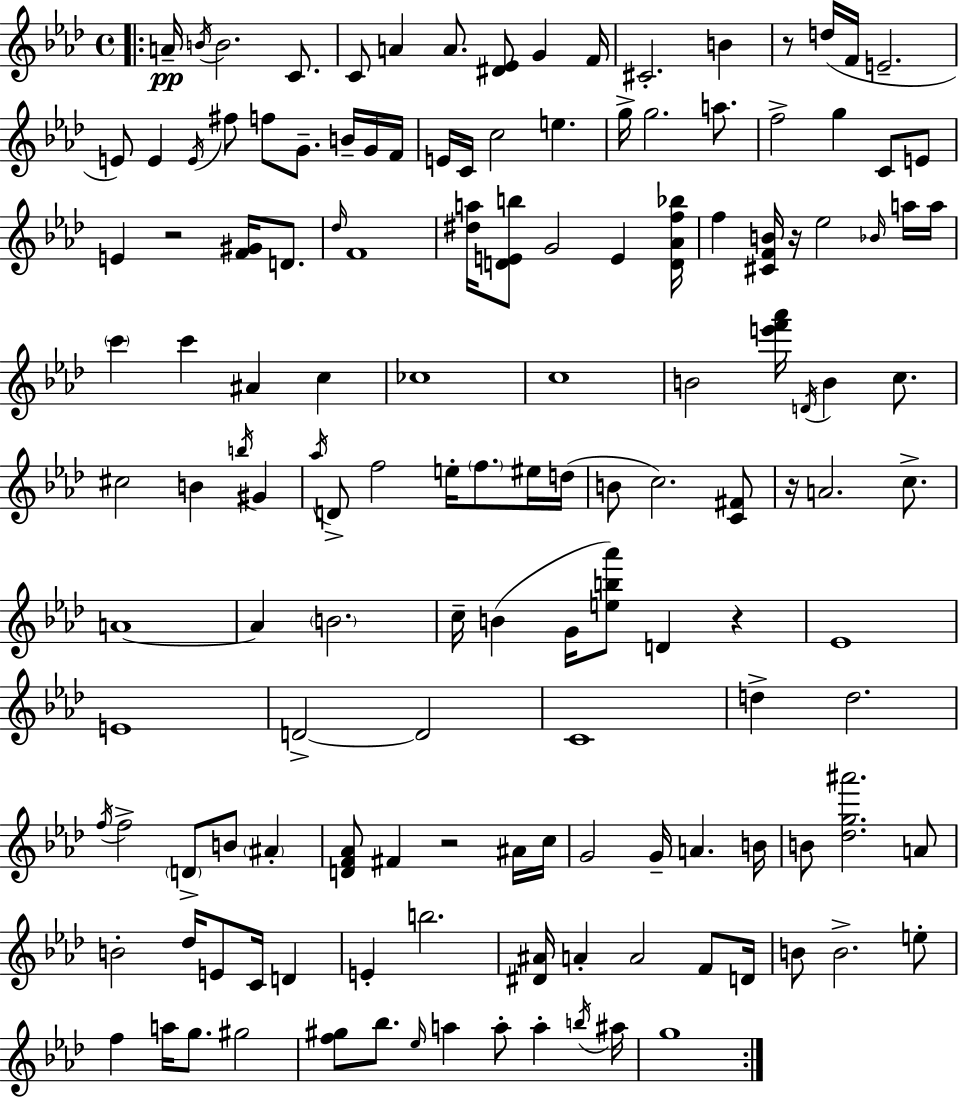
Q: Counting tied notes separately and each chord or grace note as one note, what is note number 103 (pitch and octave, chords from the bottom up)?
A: G4